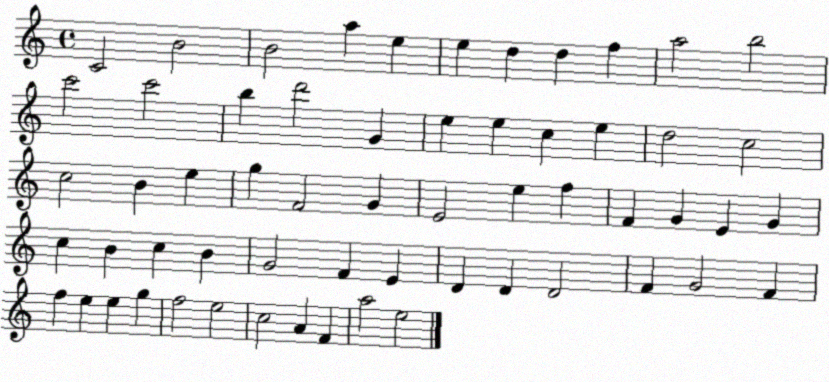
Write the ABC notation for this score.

X:1
T:
M:C
L:1/8
K:C
C4 B4 | B4 a2 e2 | e2 d2 d2 f2 | a4 b4 |
c'4 c'4 | b2 d'4 G2 | e2 e2 c2 e2 | d4 c4 |
c4 B2 e2 | g2 F4 G2 | E4 e2 f2 | F2 G2 E2 G2 |
c2 B2 c2 B2 | G4 F2 E2 | D2 D2 D4 | F2 G4 F2 |
f2 e2 e2 g2 | f4 e4 | c4 A2 F2 | a4 e4 |]